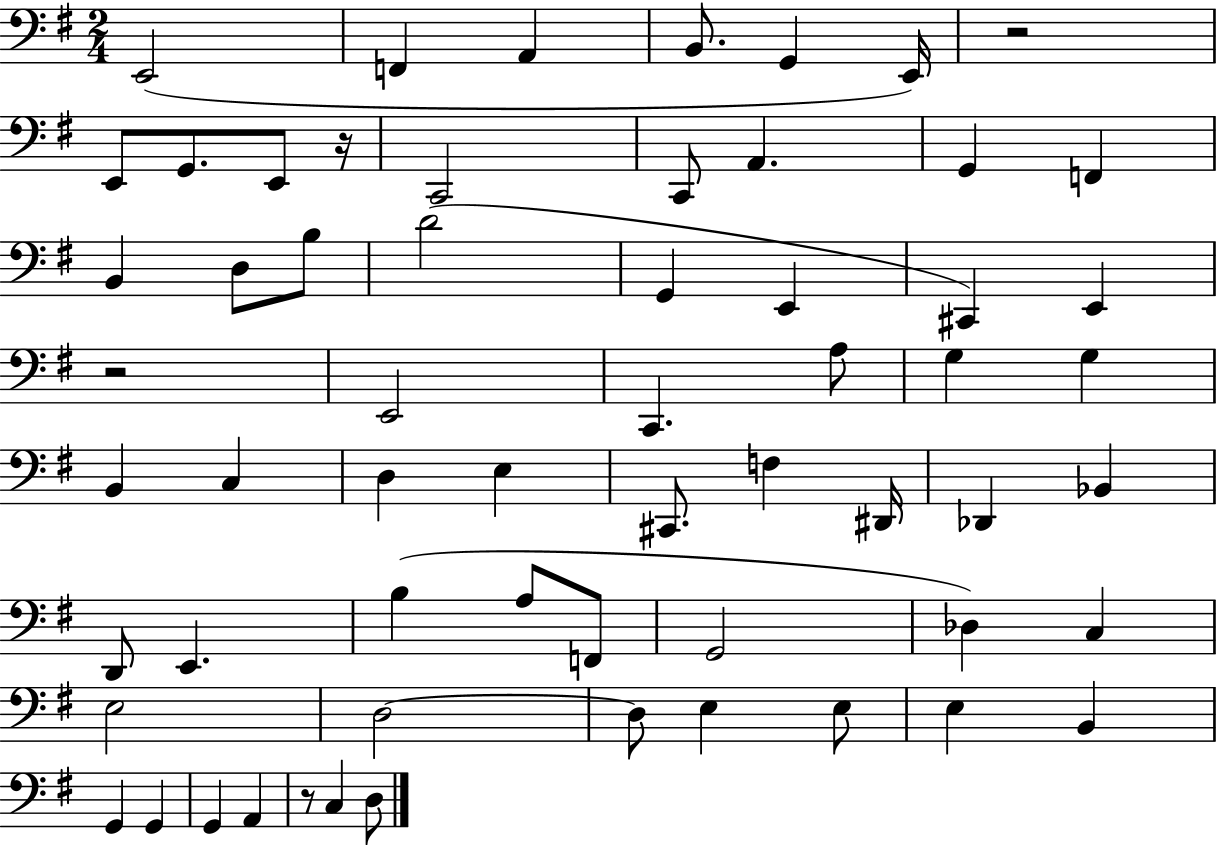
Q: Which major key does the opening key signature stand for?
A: G major